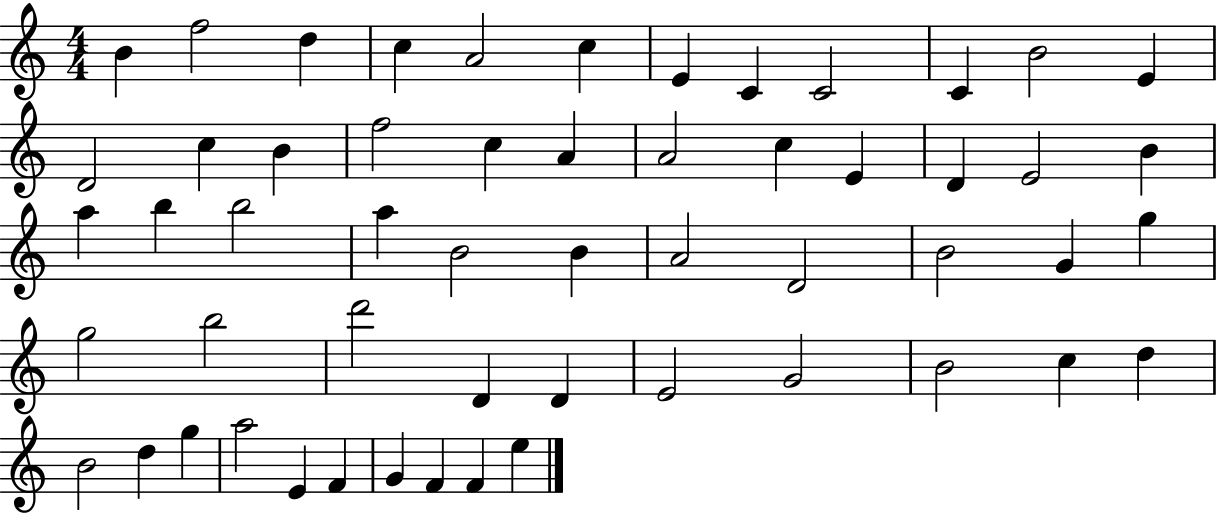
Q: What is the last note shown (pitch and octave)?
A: E5